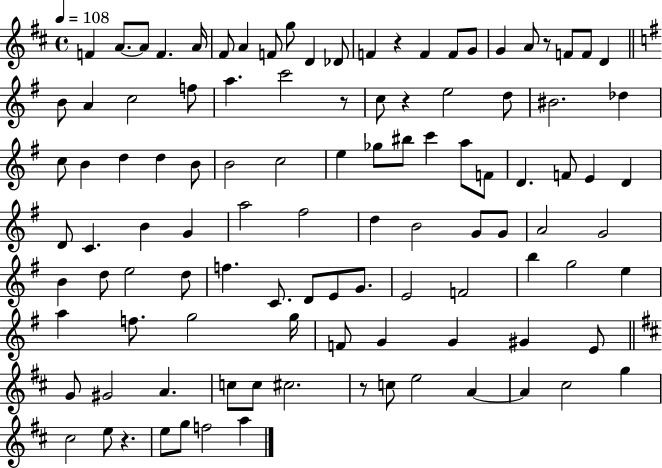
X:1
T:
M:C
L:1/8
Q:1/4=108
K:D
=F2 A3/2- A =F3 A/2 | F A2 =F g D2 _D | =F2 z2 =F2 =F G | G2 A z =F =F D2 ||
K:G
B A2 c4 =f | a3 c'4 z | c z2 e4 d | ^B6 _d2 |
c B2 d2 d2 B | B4 c4 | e2 _g ^b c'2 a =F | D3 =F E2 D2 |
D C3 B2 G2 | a4 f4 | d2 B4 G G | A4 G4 |
B2 d e4 d | =f3 C3/2 D E G3/2 | E4 =F4 | b2 g4 e2 |
a2 =f3/2 g4 g/2 | =F G2 G2 ^G2 E ||
K:D
G ^G4 A3 | =c =c ^c6 | z =c e4 A2- | A2 c4 g2 |
c4 e z3 | e g =f4 a2 |]